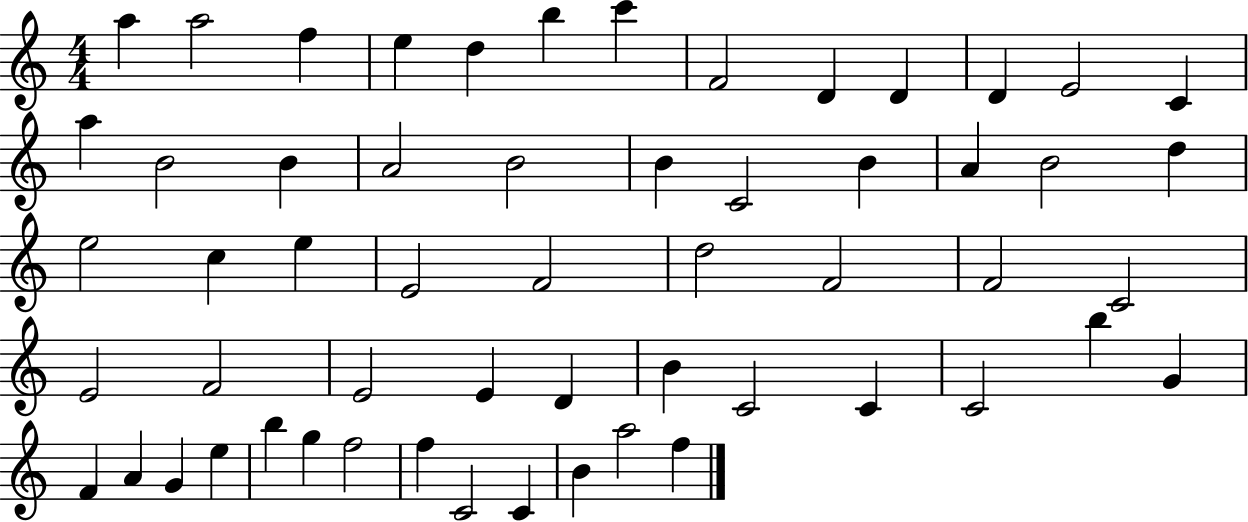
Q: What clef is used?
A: treble